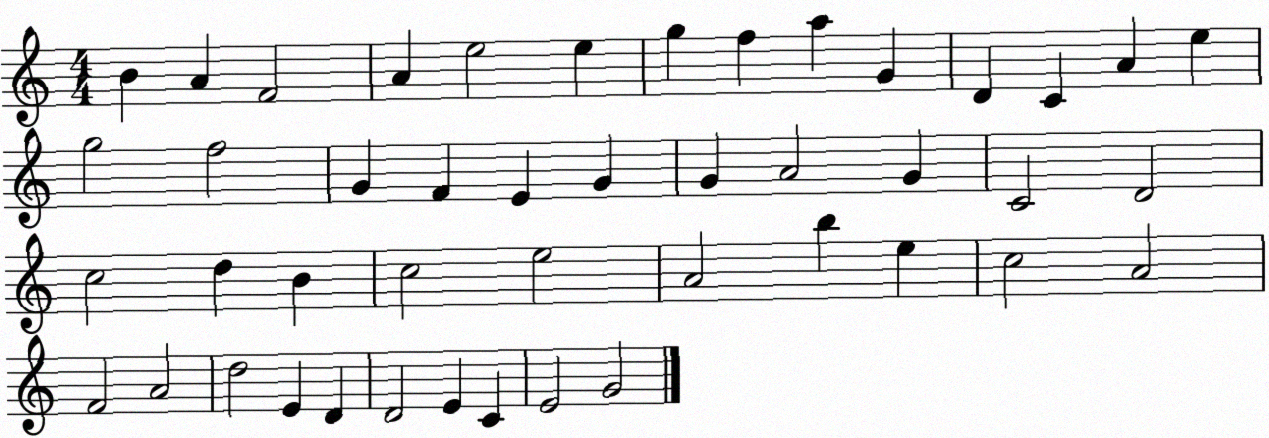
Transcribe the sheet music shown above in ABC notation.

X:1
T:
M:4/4
L:1/8
K:C
B2 A2 F4 | A2 e4 e2 | g2 f2 a2 G2 | D2 C2 A2 e2 |
g4 f4 | G2 F2 E2 G2 | G2 A4 G2 | C4 D4 |
c4 d2 B2 | c4 e4 | A4 b2 e2 | c4 A4 |
F4 A4 | d4 E2 D2 | D4 E2 C2 | E4 G4 |]